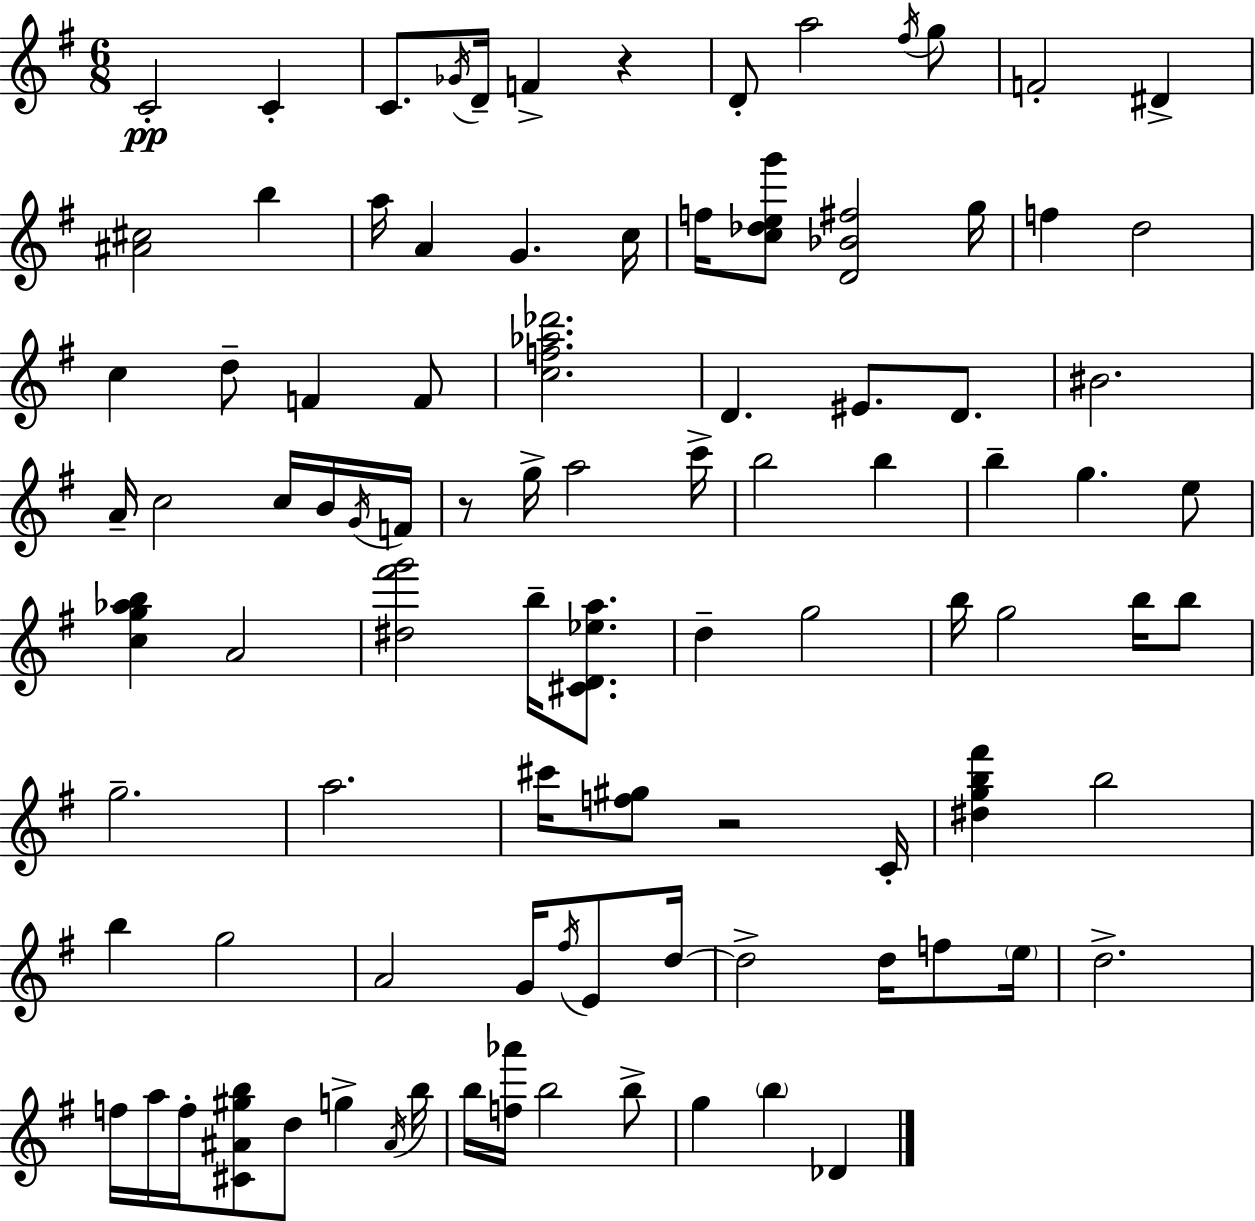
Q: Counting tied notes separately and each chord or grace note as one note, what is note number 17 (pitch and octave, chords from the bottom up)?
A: G4